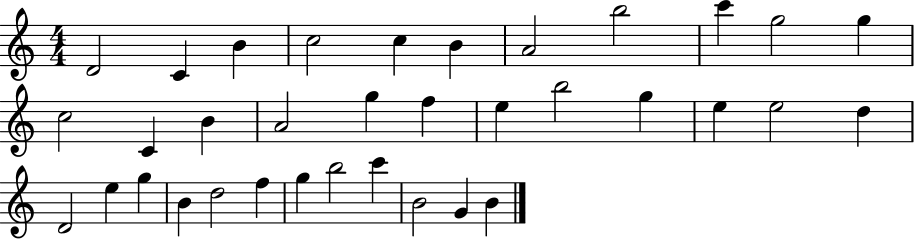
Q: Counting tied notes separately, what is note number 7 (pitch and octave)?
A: A4